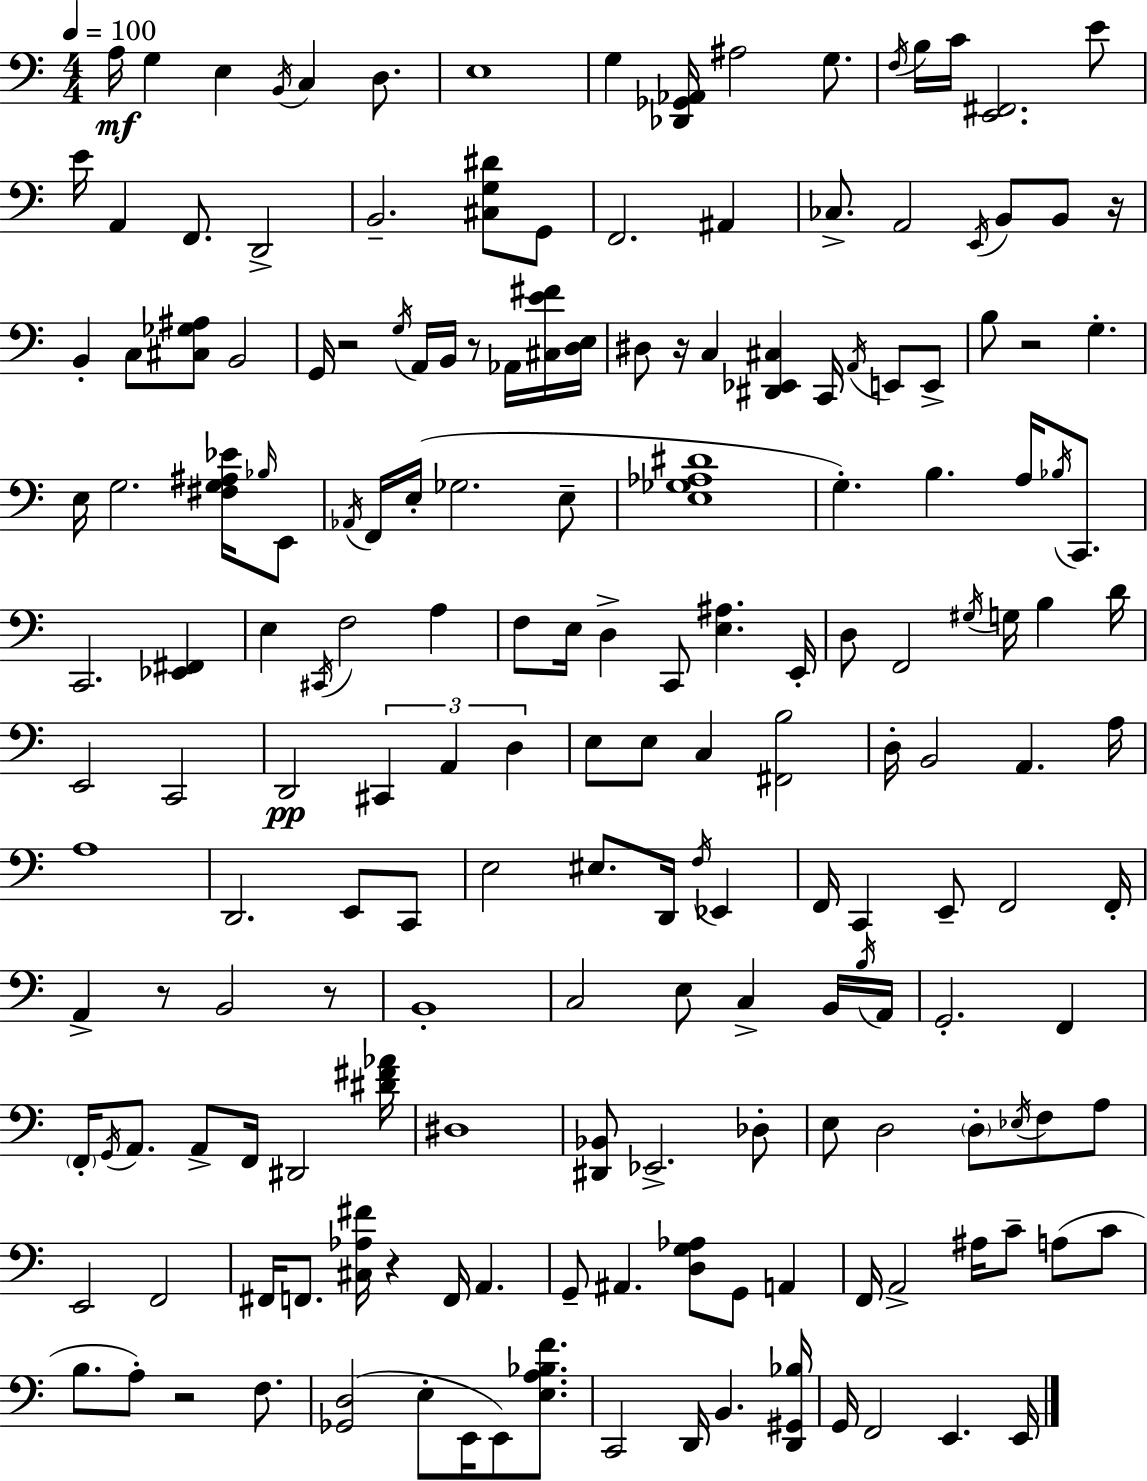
A3/s G3/q E3/q {B2/s} C3/q D3/e. E3/w G3/q [Db2,Gb2,Ab2]/s A#3/h G3/e. {F3/s} B3/s C4/s [E2,F#2]/h. E4/e E4/s A2/q F2/e. D2/h B2/h. [C#3,G3,D#4]/e G2/e F2/h. A#2/q Cb3/e. A2/h {E2/s} B2/e B2/e R/s B2/q C3/e [C#3,Gb3,A#3]/e B2/h G2/s R/h {G3/s} A2/s B2/s R/e Ab2/s [C#3,E4,F#4]/s [D3,E3]/s D#3/e R/s C3/q [D#2,Eb2,C#3]/q C2/s {A2/s} E2/e E2/e B3/e R/h G3/q. E3/s G3/h. [F#3,G3,A#3,Eb4]/s {Bb3/s} E2/e {Ab2/s} F2/s E3/s Gb3/h. E3/e [E3,Gb3,Ab3,D#4]/w G3/q. B3/q. A3/s {Bb3/s} C2/e. C2/h. [Eb2,F#2]/q E3/q {C#2/s} F3/h A3/q F3/e E3/s D3/q C2/e [E3,A#3]/q. E2/s D3/e F2/h {G#3/s} G3/s B3/q D4/s E2/h C2/h D2/h 3(C#2/q A2/q D3/q) E3/e E3/e C3/q [F#2,B3]/h D3/s B2/h A2/q. A3/s A3/w D2/h. E2/e C2/e E3/h E#3/e. D2/s {F3/s} Eb2/q F2/s C2/q E2/e F2/h F2/s A2/q R/e B2/h R/e B2/w C3/h E3/e C3/q B2/s {B3/s} A2/s G2/h. F2/q F2/s {G2/s} A2/e. A2/e F2/s D#2/h [D#4,F#4,Ab4]/s D#3/w [D#2,Bb2]/e Eb2/h. Db3/e E3/e D3/h D3/e {Eb3/s} F3/e A3/e E2/h F2/h F#2/s F2/e. [C#3,Ab3,F#4]/s R/q F2/s A2/q. G2/e A#2/q. [D3,G3,Ab3]/e G2/e A2/q F2/s A2/h A#3/s C4/e A3/e C4/e B3/e. A3/e R/h F3/e. [Gb2,D3]/h E3/e E2/s E2/e [E3,A3,Bb3,F4]/e. C2/h D2/s B2/q. [D2,G#2,Bb3]/s G2/s F2/h E2/q. E2/s